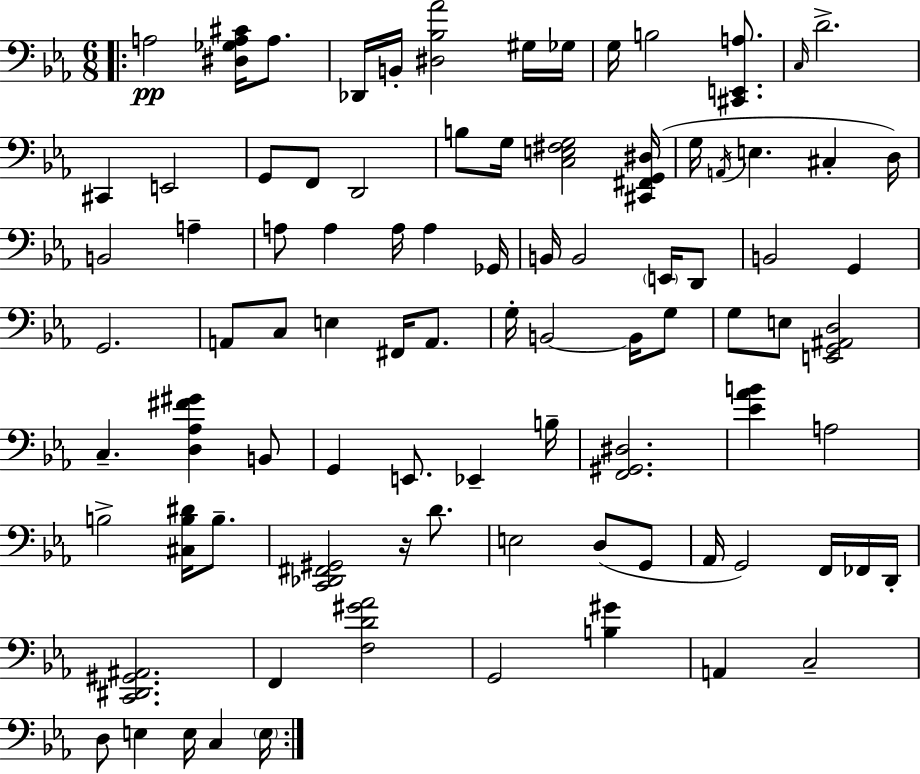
{
  \clef bass
  \numericTimeSignature
  \time 6/8
  \key ees \major
  \repeat volta 2 { \bar ".|:" a2\pp <dis ges a cis'>16 a8. | des,16 b,16-. <dis bes aes'>2 gis16 ges16 | g16 b2 <cis, e, a>8. | \grace { c16 } d'2.-> | \break cis,4 e,2 | g,8 f,8 d,2 | b8 g16 <c e fis g>2 <cis, fis, g, dis>16( | g16 \acciaccatura { a,16 } e4. cis4-. d16) | \break b,2 a4-- | a8 a4 a16 a4 ges,16 | b,16 b,2 \parenthesize e,16 d,8 | b,2 g,4 | \break g,2. | a,8 c8 e4 fis,16 a,8. | g16-. b,2~ b,16 g8 | g8 e8 <e, g, ais, d>2 | \break c4.-- <d aes fis' gis'>4 b,8 | g,4 e,8. ees,4-- b16-- | <f, gis, dis>2. | <ees' aes' b'>4 a2 | \break b2-> <cis b dis'>16 b8.-- | <c, des, fis, gis,>2 r16 d'8. | e2 d8( g,8 | aes,16 g,2) f,16 fes,16 d,16-. | \break <c, dis, gis, ais,>2. | f,4 <f d' gis' aes'>2 | g,2 <b gis'>4 | a,4 c2-- | \break d8 e4 e16 c4 \parenthesize e16 | }
}